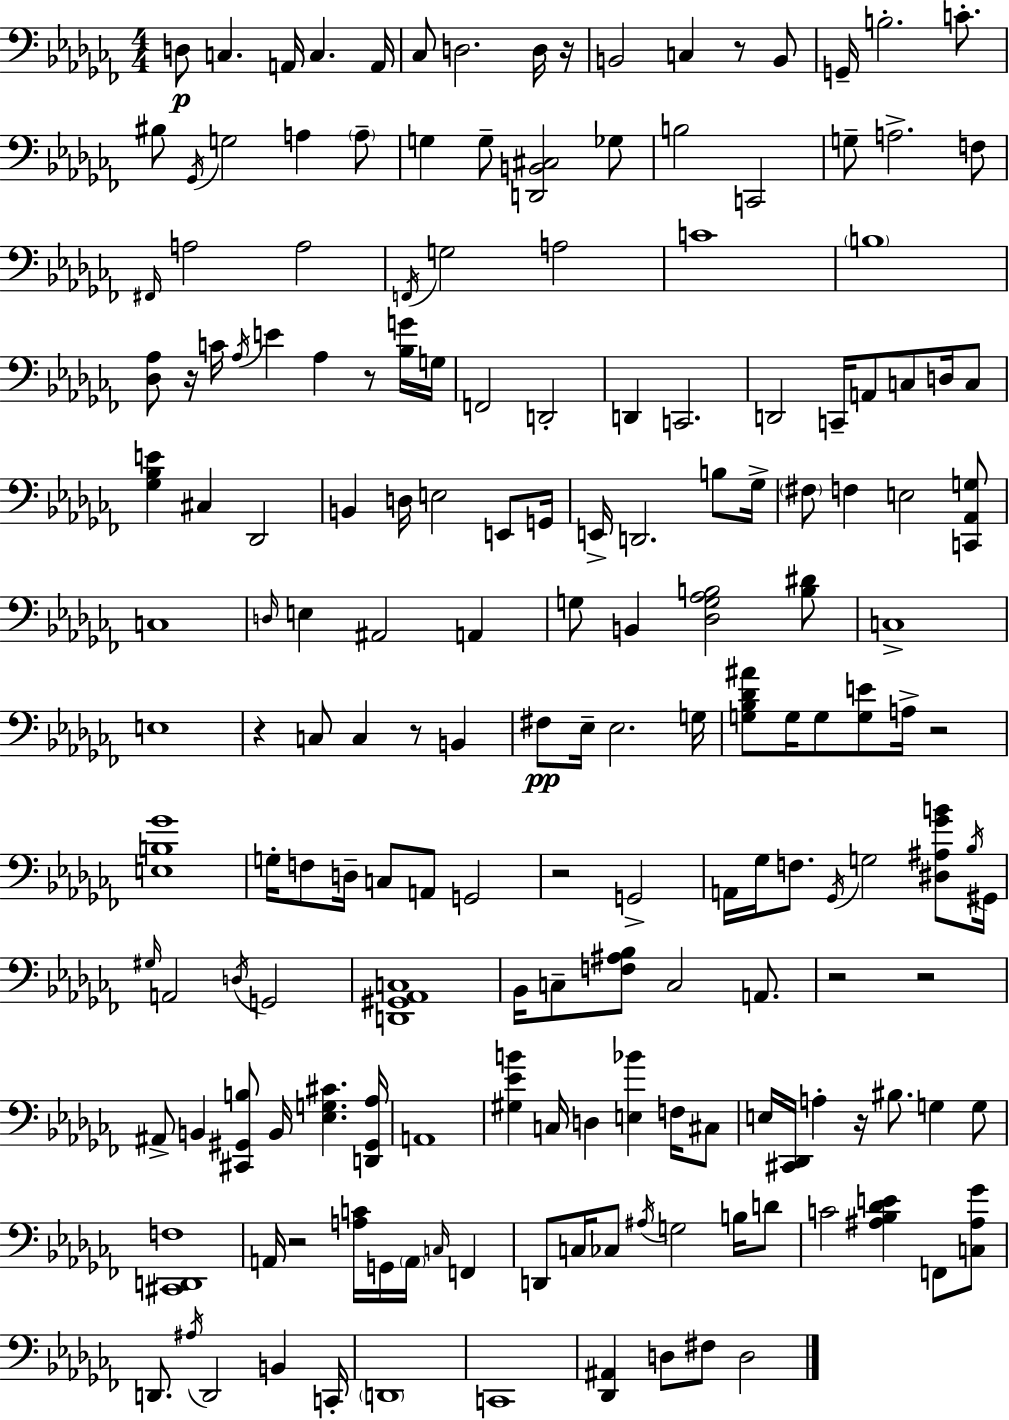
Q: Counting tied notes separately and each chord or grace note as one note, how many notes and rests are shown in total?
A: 178